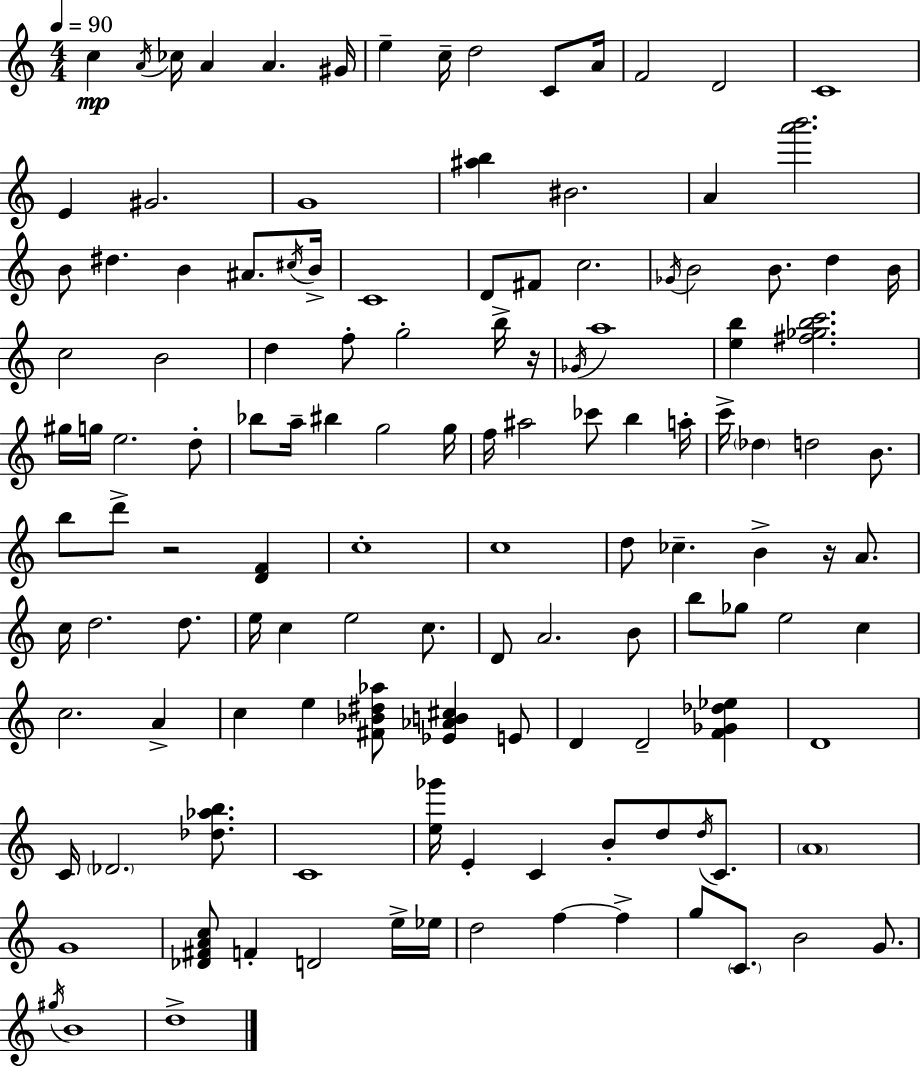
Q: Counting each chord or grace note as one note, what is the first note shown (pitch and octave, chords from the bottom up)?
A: C5